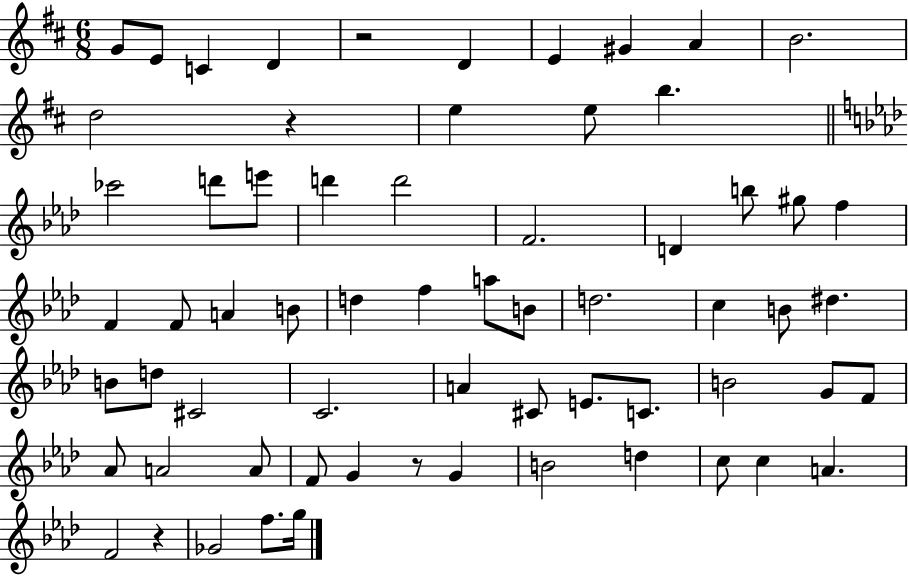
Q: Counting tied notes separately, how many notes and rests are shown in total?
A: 65